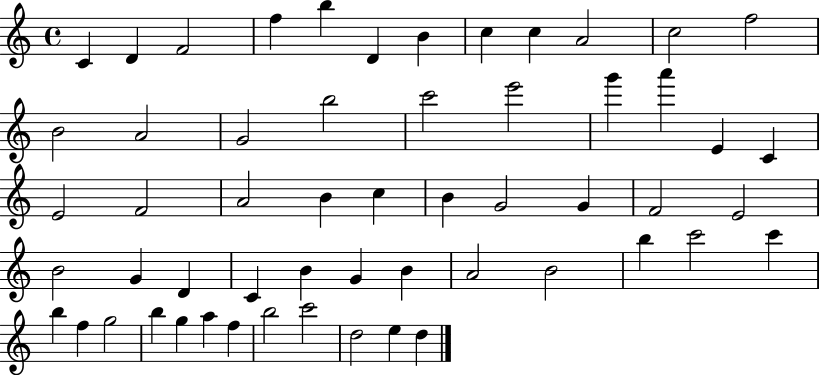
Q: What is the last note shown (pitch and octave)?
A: D5